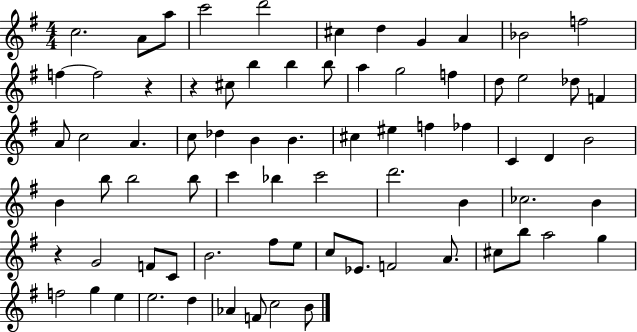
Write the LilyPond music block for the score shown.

{
  \clef treble
  \numericTimeSignature
  \time 4/4
  \key g \major
  c''2. a'8 a''8 | c'''2 d'''2 | cis''4 d''4 g'4 a'4 | bes'2 f''2 | \break f''4~ f''2 r4 | r4 cis''8 b''4 b''4 b''8 | a''4 g''2 f''4 | d''8 e''2 des''8 f'4 | \break a'8 c''2 a'4. | c''8 des''4 b'4 b'4. | cis''4 eis''4 f''4 fes''4 | c'4 d'4 b'2 | \break b'4 b''8 b''2 b''8 | c'''4 bes''4 c'''2 | d'''2. b'4 | ces''2. b'4 | \break r4 g'2 f'8 c'8 | b'2. fis''8 e''8 | c''8 ees'8. f'2 a'8. | cis''8 b''8 a''2 g''4 | \break f''2 g''4 e''4 | e''2. d''4 | aes'4 f'8 c''2 b'8 | \bar "|."
}